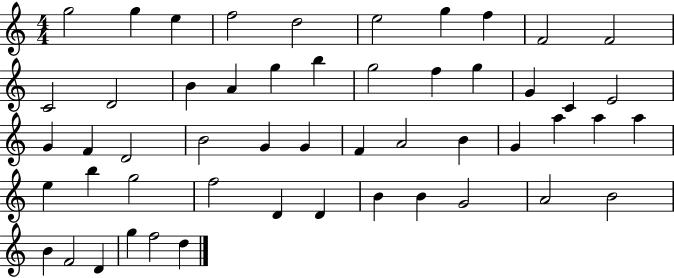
{
  \clef treble
  \numericTimeSignature
  \time 4/4
  \key c \major
  g''2 g''4 e''4 | f''2 d''2 | e''2 g''4 f''4 | f'2 f'2 | \break c'2 d'2 | b'4 a'4 g''4 b''4 | g''2 f''4 g''4 | g'4 c'4 e'2 | \break g'4 f'4 d'2 | b'2 g'4 g'4 | f'4 a'2 b'4 | g'4 a''4 a''4 a''4 | \break e''4 b''4 g''2 | f''2 d'4 d'4 | b'4 b'4 g'2 | a'2 b'2 | \break b'4 f'2 d'4 | g''4 f''2 d''4 | \bar "|."
}